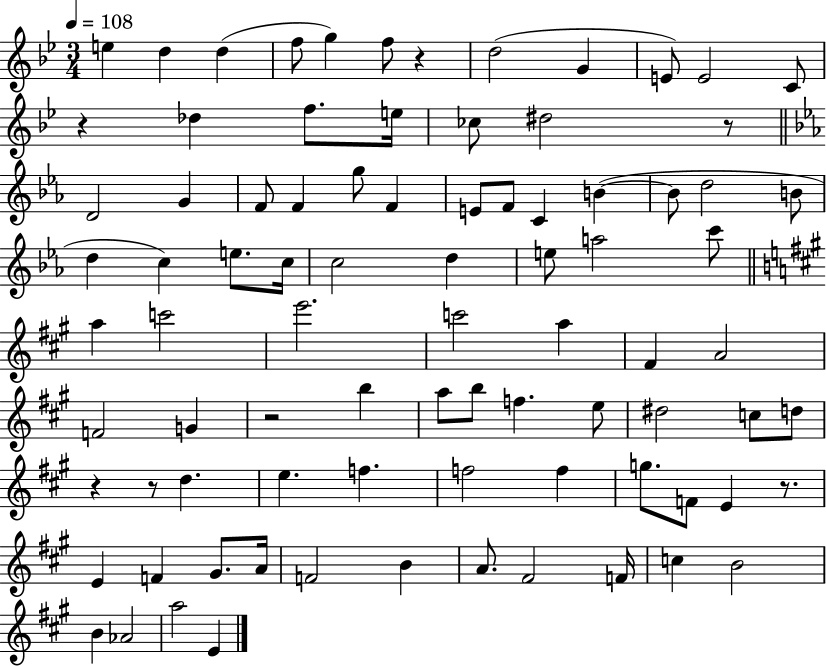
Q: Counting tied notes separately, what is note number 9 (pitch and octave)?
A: E4